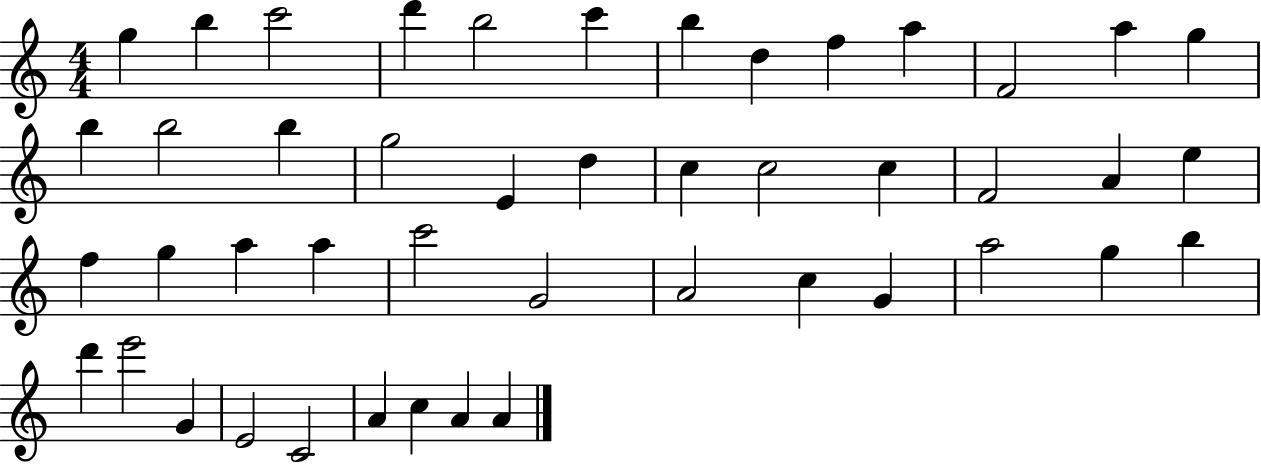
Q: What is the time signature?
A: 4/4